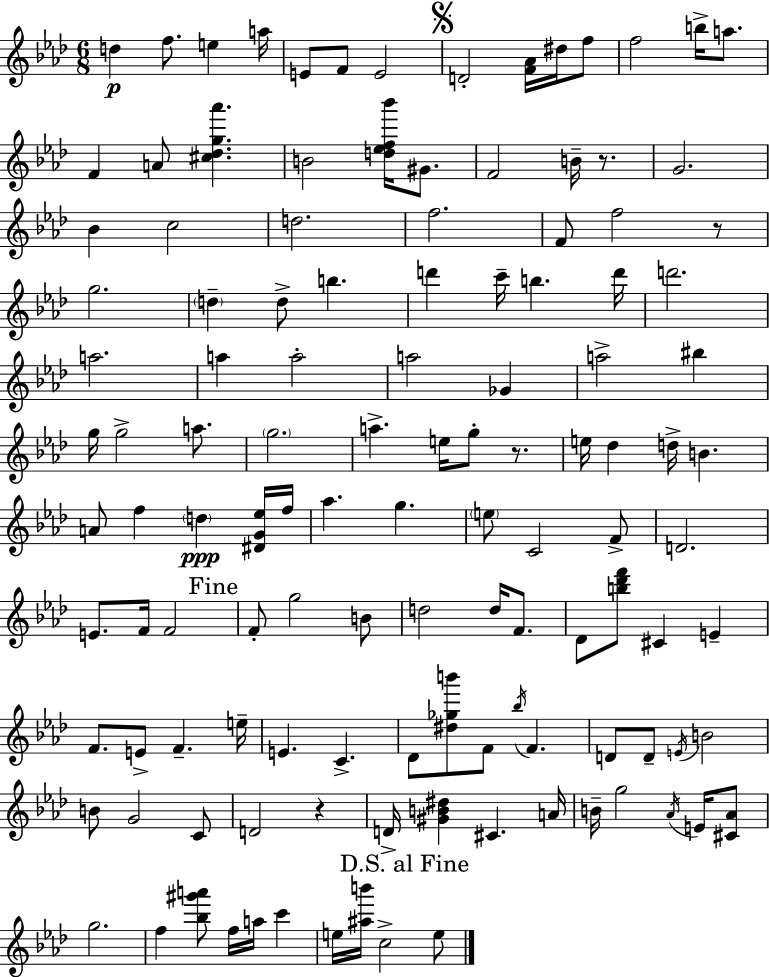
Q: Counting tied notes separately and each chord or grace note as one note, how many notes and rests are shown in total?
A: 122